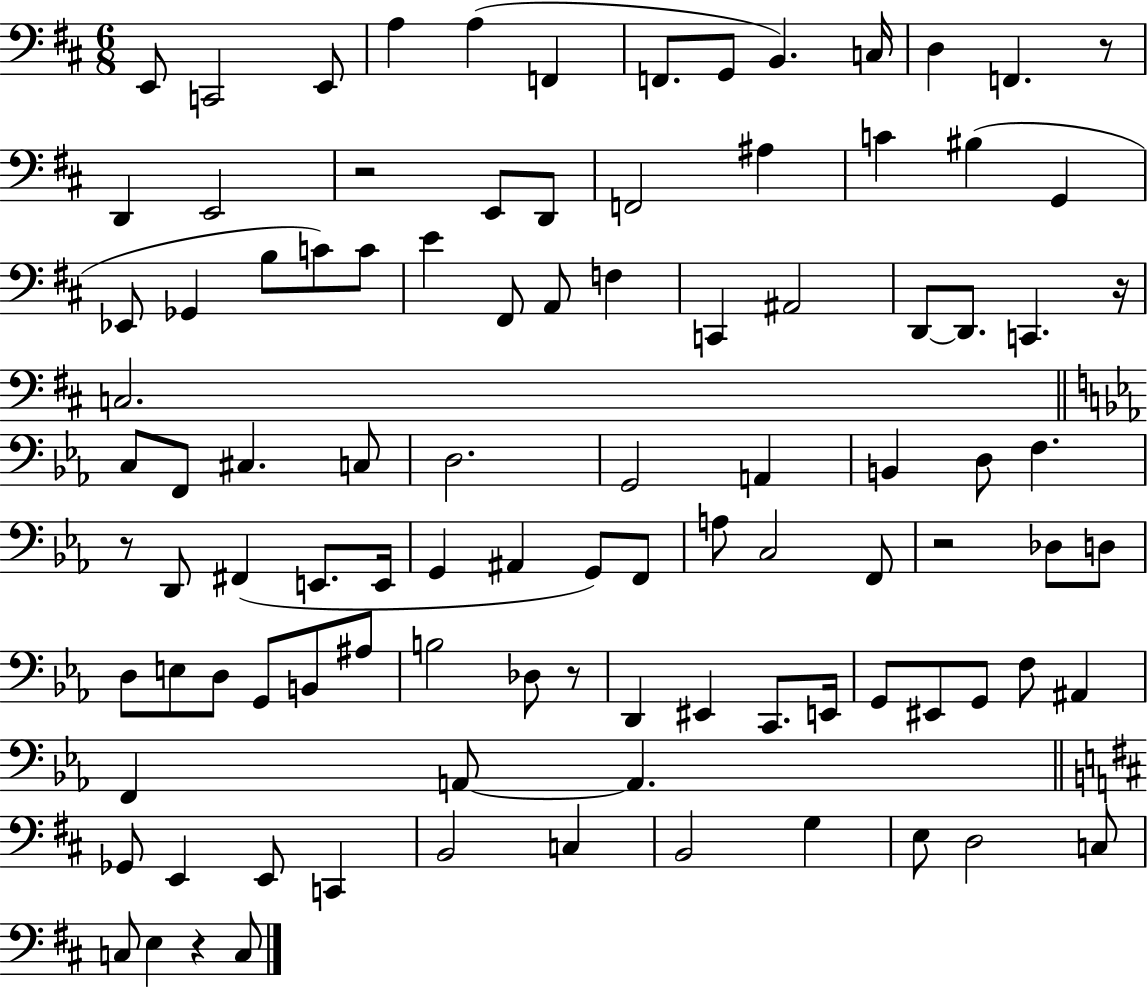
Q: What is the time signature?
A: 6/8